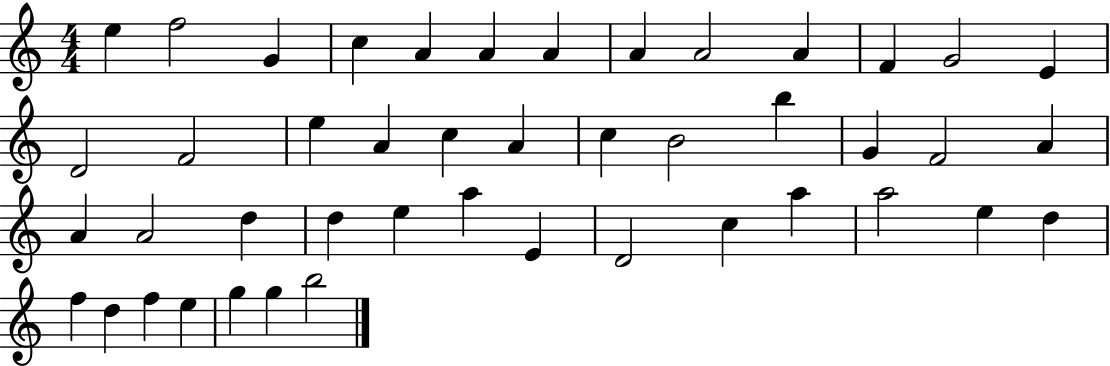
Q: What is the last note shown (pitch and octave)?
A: B5